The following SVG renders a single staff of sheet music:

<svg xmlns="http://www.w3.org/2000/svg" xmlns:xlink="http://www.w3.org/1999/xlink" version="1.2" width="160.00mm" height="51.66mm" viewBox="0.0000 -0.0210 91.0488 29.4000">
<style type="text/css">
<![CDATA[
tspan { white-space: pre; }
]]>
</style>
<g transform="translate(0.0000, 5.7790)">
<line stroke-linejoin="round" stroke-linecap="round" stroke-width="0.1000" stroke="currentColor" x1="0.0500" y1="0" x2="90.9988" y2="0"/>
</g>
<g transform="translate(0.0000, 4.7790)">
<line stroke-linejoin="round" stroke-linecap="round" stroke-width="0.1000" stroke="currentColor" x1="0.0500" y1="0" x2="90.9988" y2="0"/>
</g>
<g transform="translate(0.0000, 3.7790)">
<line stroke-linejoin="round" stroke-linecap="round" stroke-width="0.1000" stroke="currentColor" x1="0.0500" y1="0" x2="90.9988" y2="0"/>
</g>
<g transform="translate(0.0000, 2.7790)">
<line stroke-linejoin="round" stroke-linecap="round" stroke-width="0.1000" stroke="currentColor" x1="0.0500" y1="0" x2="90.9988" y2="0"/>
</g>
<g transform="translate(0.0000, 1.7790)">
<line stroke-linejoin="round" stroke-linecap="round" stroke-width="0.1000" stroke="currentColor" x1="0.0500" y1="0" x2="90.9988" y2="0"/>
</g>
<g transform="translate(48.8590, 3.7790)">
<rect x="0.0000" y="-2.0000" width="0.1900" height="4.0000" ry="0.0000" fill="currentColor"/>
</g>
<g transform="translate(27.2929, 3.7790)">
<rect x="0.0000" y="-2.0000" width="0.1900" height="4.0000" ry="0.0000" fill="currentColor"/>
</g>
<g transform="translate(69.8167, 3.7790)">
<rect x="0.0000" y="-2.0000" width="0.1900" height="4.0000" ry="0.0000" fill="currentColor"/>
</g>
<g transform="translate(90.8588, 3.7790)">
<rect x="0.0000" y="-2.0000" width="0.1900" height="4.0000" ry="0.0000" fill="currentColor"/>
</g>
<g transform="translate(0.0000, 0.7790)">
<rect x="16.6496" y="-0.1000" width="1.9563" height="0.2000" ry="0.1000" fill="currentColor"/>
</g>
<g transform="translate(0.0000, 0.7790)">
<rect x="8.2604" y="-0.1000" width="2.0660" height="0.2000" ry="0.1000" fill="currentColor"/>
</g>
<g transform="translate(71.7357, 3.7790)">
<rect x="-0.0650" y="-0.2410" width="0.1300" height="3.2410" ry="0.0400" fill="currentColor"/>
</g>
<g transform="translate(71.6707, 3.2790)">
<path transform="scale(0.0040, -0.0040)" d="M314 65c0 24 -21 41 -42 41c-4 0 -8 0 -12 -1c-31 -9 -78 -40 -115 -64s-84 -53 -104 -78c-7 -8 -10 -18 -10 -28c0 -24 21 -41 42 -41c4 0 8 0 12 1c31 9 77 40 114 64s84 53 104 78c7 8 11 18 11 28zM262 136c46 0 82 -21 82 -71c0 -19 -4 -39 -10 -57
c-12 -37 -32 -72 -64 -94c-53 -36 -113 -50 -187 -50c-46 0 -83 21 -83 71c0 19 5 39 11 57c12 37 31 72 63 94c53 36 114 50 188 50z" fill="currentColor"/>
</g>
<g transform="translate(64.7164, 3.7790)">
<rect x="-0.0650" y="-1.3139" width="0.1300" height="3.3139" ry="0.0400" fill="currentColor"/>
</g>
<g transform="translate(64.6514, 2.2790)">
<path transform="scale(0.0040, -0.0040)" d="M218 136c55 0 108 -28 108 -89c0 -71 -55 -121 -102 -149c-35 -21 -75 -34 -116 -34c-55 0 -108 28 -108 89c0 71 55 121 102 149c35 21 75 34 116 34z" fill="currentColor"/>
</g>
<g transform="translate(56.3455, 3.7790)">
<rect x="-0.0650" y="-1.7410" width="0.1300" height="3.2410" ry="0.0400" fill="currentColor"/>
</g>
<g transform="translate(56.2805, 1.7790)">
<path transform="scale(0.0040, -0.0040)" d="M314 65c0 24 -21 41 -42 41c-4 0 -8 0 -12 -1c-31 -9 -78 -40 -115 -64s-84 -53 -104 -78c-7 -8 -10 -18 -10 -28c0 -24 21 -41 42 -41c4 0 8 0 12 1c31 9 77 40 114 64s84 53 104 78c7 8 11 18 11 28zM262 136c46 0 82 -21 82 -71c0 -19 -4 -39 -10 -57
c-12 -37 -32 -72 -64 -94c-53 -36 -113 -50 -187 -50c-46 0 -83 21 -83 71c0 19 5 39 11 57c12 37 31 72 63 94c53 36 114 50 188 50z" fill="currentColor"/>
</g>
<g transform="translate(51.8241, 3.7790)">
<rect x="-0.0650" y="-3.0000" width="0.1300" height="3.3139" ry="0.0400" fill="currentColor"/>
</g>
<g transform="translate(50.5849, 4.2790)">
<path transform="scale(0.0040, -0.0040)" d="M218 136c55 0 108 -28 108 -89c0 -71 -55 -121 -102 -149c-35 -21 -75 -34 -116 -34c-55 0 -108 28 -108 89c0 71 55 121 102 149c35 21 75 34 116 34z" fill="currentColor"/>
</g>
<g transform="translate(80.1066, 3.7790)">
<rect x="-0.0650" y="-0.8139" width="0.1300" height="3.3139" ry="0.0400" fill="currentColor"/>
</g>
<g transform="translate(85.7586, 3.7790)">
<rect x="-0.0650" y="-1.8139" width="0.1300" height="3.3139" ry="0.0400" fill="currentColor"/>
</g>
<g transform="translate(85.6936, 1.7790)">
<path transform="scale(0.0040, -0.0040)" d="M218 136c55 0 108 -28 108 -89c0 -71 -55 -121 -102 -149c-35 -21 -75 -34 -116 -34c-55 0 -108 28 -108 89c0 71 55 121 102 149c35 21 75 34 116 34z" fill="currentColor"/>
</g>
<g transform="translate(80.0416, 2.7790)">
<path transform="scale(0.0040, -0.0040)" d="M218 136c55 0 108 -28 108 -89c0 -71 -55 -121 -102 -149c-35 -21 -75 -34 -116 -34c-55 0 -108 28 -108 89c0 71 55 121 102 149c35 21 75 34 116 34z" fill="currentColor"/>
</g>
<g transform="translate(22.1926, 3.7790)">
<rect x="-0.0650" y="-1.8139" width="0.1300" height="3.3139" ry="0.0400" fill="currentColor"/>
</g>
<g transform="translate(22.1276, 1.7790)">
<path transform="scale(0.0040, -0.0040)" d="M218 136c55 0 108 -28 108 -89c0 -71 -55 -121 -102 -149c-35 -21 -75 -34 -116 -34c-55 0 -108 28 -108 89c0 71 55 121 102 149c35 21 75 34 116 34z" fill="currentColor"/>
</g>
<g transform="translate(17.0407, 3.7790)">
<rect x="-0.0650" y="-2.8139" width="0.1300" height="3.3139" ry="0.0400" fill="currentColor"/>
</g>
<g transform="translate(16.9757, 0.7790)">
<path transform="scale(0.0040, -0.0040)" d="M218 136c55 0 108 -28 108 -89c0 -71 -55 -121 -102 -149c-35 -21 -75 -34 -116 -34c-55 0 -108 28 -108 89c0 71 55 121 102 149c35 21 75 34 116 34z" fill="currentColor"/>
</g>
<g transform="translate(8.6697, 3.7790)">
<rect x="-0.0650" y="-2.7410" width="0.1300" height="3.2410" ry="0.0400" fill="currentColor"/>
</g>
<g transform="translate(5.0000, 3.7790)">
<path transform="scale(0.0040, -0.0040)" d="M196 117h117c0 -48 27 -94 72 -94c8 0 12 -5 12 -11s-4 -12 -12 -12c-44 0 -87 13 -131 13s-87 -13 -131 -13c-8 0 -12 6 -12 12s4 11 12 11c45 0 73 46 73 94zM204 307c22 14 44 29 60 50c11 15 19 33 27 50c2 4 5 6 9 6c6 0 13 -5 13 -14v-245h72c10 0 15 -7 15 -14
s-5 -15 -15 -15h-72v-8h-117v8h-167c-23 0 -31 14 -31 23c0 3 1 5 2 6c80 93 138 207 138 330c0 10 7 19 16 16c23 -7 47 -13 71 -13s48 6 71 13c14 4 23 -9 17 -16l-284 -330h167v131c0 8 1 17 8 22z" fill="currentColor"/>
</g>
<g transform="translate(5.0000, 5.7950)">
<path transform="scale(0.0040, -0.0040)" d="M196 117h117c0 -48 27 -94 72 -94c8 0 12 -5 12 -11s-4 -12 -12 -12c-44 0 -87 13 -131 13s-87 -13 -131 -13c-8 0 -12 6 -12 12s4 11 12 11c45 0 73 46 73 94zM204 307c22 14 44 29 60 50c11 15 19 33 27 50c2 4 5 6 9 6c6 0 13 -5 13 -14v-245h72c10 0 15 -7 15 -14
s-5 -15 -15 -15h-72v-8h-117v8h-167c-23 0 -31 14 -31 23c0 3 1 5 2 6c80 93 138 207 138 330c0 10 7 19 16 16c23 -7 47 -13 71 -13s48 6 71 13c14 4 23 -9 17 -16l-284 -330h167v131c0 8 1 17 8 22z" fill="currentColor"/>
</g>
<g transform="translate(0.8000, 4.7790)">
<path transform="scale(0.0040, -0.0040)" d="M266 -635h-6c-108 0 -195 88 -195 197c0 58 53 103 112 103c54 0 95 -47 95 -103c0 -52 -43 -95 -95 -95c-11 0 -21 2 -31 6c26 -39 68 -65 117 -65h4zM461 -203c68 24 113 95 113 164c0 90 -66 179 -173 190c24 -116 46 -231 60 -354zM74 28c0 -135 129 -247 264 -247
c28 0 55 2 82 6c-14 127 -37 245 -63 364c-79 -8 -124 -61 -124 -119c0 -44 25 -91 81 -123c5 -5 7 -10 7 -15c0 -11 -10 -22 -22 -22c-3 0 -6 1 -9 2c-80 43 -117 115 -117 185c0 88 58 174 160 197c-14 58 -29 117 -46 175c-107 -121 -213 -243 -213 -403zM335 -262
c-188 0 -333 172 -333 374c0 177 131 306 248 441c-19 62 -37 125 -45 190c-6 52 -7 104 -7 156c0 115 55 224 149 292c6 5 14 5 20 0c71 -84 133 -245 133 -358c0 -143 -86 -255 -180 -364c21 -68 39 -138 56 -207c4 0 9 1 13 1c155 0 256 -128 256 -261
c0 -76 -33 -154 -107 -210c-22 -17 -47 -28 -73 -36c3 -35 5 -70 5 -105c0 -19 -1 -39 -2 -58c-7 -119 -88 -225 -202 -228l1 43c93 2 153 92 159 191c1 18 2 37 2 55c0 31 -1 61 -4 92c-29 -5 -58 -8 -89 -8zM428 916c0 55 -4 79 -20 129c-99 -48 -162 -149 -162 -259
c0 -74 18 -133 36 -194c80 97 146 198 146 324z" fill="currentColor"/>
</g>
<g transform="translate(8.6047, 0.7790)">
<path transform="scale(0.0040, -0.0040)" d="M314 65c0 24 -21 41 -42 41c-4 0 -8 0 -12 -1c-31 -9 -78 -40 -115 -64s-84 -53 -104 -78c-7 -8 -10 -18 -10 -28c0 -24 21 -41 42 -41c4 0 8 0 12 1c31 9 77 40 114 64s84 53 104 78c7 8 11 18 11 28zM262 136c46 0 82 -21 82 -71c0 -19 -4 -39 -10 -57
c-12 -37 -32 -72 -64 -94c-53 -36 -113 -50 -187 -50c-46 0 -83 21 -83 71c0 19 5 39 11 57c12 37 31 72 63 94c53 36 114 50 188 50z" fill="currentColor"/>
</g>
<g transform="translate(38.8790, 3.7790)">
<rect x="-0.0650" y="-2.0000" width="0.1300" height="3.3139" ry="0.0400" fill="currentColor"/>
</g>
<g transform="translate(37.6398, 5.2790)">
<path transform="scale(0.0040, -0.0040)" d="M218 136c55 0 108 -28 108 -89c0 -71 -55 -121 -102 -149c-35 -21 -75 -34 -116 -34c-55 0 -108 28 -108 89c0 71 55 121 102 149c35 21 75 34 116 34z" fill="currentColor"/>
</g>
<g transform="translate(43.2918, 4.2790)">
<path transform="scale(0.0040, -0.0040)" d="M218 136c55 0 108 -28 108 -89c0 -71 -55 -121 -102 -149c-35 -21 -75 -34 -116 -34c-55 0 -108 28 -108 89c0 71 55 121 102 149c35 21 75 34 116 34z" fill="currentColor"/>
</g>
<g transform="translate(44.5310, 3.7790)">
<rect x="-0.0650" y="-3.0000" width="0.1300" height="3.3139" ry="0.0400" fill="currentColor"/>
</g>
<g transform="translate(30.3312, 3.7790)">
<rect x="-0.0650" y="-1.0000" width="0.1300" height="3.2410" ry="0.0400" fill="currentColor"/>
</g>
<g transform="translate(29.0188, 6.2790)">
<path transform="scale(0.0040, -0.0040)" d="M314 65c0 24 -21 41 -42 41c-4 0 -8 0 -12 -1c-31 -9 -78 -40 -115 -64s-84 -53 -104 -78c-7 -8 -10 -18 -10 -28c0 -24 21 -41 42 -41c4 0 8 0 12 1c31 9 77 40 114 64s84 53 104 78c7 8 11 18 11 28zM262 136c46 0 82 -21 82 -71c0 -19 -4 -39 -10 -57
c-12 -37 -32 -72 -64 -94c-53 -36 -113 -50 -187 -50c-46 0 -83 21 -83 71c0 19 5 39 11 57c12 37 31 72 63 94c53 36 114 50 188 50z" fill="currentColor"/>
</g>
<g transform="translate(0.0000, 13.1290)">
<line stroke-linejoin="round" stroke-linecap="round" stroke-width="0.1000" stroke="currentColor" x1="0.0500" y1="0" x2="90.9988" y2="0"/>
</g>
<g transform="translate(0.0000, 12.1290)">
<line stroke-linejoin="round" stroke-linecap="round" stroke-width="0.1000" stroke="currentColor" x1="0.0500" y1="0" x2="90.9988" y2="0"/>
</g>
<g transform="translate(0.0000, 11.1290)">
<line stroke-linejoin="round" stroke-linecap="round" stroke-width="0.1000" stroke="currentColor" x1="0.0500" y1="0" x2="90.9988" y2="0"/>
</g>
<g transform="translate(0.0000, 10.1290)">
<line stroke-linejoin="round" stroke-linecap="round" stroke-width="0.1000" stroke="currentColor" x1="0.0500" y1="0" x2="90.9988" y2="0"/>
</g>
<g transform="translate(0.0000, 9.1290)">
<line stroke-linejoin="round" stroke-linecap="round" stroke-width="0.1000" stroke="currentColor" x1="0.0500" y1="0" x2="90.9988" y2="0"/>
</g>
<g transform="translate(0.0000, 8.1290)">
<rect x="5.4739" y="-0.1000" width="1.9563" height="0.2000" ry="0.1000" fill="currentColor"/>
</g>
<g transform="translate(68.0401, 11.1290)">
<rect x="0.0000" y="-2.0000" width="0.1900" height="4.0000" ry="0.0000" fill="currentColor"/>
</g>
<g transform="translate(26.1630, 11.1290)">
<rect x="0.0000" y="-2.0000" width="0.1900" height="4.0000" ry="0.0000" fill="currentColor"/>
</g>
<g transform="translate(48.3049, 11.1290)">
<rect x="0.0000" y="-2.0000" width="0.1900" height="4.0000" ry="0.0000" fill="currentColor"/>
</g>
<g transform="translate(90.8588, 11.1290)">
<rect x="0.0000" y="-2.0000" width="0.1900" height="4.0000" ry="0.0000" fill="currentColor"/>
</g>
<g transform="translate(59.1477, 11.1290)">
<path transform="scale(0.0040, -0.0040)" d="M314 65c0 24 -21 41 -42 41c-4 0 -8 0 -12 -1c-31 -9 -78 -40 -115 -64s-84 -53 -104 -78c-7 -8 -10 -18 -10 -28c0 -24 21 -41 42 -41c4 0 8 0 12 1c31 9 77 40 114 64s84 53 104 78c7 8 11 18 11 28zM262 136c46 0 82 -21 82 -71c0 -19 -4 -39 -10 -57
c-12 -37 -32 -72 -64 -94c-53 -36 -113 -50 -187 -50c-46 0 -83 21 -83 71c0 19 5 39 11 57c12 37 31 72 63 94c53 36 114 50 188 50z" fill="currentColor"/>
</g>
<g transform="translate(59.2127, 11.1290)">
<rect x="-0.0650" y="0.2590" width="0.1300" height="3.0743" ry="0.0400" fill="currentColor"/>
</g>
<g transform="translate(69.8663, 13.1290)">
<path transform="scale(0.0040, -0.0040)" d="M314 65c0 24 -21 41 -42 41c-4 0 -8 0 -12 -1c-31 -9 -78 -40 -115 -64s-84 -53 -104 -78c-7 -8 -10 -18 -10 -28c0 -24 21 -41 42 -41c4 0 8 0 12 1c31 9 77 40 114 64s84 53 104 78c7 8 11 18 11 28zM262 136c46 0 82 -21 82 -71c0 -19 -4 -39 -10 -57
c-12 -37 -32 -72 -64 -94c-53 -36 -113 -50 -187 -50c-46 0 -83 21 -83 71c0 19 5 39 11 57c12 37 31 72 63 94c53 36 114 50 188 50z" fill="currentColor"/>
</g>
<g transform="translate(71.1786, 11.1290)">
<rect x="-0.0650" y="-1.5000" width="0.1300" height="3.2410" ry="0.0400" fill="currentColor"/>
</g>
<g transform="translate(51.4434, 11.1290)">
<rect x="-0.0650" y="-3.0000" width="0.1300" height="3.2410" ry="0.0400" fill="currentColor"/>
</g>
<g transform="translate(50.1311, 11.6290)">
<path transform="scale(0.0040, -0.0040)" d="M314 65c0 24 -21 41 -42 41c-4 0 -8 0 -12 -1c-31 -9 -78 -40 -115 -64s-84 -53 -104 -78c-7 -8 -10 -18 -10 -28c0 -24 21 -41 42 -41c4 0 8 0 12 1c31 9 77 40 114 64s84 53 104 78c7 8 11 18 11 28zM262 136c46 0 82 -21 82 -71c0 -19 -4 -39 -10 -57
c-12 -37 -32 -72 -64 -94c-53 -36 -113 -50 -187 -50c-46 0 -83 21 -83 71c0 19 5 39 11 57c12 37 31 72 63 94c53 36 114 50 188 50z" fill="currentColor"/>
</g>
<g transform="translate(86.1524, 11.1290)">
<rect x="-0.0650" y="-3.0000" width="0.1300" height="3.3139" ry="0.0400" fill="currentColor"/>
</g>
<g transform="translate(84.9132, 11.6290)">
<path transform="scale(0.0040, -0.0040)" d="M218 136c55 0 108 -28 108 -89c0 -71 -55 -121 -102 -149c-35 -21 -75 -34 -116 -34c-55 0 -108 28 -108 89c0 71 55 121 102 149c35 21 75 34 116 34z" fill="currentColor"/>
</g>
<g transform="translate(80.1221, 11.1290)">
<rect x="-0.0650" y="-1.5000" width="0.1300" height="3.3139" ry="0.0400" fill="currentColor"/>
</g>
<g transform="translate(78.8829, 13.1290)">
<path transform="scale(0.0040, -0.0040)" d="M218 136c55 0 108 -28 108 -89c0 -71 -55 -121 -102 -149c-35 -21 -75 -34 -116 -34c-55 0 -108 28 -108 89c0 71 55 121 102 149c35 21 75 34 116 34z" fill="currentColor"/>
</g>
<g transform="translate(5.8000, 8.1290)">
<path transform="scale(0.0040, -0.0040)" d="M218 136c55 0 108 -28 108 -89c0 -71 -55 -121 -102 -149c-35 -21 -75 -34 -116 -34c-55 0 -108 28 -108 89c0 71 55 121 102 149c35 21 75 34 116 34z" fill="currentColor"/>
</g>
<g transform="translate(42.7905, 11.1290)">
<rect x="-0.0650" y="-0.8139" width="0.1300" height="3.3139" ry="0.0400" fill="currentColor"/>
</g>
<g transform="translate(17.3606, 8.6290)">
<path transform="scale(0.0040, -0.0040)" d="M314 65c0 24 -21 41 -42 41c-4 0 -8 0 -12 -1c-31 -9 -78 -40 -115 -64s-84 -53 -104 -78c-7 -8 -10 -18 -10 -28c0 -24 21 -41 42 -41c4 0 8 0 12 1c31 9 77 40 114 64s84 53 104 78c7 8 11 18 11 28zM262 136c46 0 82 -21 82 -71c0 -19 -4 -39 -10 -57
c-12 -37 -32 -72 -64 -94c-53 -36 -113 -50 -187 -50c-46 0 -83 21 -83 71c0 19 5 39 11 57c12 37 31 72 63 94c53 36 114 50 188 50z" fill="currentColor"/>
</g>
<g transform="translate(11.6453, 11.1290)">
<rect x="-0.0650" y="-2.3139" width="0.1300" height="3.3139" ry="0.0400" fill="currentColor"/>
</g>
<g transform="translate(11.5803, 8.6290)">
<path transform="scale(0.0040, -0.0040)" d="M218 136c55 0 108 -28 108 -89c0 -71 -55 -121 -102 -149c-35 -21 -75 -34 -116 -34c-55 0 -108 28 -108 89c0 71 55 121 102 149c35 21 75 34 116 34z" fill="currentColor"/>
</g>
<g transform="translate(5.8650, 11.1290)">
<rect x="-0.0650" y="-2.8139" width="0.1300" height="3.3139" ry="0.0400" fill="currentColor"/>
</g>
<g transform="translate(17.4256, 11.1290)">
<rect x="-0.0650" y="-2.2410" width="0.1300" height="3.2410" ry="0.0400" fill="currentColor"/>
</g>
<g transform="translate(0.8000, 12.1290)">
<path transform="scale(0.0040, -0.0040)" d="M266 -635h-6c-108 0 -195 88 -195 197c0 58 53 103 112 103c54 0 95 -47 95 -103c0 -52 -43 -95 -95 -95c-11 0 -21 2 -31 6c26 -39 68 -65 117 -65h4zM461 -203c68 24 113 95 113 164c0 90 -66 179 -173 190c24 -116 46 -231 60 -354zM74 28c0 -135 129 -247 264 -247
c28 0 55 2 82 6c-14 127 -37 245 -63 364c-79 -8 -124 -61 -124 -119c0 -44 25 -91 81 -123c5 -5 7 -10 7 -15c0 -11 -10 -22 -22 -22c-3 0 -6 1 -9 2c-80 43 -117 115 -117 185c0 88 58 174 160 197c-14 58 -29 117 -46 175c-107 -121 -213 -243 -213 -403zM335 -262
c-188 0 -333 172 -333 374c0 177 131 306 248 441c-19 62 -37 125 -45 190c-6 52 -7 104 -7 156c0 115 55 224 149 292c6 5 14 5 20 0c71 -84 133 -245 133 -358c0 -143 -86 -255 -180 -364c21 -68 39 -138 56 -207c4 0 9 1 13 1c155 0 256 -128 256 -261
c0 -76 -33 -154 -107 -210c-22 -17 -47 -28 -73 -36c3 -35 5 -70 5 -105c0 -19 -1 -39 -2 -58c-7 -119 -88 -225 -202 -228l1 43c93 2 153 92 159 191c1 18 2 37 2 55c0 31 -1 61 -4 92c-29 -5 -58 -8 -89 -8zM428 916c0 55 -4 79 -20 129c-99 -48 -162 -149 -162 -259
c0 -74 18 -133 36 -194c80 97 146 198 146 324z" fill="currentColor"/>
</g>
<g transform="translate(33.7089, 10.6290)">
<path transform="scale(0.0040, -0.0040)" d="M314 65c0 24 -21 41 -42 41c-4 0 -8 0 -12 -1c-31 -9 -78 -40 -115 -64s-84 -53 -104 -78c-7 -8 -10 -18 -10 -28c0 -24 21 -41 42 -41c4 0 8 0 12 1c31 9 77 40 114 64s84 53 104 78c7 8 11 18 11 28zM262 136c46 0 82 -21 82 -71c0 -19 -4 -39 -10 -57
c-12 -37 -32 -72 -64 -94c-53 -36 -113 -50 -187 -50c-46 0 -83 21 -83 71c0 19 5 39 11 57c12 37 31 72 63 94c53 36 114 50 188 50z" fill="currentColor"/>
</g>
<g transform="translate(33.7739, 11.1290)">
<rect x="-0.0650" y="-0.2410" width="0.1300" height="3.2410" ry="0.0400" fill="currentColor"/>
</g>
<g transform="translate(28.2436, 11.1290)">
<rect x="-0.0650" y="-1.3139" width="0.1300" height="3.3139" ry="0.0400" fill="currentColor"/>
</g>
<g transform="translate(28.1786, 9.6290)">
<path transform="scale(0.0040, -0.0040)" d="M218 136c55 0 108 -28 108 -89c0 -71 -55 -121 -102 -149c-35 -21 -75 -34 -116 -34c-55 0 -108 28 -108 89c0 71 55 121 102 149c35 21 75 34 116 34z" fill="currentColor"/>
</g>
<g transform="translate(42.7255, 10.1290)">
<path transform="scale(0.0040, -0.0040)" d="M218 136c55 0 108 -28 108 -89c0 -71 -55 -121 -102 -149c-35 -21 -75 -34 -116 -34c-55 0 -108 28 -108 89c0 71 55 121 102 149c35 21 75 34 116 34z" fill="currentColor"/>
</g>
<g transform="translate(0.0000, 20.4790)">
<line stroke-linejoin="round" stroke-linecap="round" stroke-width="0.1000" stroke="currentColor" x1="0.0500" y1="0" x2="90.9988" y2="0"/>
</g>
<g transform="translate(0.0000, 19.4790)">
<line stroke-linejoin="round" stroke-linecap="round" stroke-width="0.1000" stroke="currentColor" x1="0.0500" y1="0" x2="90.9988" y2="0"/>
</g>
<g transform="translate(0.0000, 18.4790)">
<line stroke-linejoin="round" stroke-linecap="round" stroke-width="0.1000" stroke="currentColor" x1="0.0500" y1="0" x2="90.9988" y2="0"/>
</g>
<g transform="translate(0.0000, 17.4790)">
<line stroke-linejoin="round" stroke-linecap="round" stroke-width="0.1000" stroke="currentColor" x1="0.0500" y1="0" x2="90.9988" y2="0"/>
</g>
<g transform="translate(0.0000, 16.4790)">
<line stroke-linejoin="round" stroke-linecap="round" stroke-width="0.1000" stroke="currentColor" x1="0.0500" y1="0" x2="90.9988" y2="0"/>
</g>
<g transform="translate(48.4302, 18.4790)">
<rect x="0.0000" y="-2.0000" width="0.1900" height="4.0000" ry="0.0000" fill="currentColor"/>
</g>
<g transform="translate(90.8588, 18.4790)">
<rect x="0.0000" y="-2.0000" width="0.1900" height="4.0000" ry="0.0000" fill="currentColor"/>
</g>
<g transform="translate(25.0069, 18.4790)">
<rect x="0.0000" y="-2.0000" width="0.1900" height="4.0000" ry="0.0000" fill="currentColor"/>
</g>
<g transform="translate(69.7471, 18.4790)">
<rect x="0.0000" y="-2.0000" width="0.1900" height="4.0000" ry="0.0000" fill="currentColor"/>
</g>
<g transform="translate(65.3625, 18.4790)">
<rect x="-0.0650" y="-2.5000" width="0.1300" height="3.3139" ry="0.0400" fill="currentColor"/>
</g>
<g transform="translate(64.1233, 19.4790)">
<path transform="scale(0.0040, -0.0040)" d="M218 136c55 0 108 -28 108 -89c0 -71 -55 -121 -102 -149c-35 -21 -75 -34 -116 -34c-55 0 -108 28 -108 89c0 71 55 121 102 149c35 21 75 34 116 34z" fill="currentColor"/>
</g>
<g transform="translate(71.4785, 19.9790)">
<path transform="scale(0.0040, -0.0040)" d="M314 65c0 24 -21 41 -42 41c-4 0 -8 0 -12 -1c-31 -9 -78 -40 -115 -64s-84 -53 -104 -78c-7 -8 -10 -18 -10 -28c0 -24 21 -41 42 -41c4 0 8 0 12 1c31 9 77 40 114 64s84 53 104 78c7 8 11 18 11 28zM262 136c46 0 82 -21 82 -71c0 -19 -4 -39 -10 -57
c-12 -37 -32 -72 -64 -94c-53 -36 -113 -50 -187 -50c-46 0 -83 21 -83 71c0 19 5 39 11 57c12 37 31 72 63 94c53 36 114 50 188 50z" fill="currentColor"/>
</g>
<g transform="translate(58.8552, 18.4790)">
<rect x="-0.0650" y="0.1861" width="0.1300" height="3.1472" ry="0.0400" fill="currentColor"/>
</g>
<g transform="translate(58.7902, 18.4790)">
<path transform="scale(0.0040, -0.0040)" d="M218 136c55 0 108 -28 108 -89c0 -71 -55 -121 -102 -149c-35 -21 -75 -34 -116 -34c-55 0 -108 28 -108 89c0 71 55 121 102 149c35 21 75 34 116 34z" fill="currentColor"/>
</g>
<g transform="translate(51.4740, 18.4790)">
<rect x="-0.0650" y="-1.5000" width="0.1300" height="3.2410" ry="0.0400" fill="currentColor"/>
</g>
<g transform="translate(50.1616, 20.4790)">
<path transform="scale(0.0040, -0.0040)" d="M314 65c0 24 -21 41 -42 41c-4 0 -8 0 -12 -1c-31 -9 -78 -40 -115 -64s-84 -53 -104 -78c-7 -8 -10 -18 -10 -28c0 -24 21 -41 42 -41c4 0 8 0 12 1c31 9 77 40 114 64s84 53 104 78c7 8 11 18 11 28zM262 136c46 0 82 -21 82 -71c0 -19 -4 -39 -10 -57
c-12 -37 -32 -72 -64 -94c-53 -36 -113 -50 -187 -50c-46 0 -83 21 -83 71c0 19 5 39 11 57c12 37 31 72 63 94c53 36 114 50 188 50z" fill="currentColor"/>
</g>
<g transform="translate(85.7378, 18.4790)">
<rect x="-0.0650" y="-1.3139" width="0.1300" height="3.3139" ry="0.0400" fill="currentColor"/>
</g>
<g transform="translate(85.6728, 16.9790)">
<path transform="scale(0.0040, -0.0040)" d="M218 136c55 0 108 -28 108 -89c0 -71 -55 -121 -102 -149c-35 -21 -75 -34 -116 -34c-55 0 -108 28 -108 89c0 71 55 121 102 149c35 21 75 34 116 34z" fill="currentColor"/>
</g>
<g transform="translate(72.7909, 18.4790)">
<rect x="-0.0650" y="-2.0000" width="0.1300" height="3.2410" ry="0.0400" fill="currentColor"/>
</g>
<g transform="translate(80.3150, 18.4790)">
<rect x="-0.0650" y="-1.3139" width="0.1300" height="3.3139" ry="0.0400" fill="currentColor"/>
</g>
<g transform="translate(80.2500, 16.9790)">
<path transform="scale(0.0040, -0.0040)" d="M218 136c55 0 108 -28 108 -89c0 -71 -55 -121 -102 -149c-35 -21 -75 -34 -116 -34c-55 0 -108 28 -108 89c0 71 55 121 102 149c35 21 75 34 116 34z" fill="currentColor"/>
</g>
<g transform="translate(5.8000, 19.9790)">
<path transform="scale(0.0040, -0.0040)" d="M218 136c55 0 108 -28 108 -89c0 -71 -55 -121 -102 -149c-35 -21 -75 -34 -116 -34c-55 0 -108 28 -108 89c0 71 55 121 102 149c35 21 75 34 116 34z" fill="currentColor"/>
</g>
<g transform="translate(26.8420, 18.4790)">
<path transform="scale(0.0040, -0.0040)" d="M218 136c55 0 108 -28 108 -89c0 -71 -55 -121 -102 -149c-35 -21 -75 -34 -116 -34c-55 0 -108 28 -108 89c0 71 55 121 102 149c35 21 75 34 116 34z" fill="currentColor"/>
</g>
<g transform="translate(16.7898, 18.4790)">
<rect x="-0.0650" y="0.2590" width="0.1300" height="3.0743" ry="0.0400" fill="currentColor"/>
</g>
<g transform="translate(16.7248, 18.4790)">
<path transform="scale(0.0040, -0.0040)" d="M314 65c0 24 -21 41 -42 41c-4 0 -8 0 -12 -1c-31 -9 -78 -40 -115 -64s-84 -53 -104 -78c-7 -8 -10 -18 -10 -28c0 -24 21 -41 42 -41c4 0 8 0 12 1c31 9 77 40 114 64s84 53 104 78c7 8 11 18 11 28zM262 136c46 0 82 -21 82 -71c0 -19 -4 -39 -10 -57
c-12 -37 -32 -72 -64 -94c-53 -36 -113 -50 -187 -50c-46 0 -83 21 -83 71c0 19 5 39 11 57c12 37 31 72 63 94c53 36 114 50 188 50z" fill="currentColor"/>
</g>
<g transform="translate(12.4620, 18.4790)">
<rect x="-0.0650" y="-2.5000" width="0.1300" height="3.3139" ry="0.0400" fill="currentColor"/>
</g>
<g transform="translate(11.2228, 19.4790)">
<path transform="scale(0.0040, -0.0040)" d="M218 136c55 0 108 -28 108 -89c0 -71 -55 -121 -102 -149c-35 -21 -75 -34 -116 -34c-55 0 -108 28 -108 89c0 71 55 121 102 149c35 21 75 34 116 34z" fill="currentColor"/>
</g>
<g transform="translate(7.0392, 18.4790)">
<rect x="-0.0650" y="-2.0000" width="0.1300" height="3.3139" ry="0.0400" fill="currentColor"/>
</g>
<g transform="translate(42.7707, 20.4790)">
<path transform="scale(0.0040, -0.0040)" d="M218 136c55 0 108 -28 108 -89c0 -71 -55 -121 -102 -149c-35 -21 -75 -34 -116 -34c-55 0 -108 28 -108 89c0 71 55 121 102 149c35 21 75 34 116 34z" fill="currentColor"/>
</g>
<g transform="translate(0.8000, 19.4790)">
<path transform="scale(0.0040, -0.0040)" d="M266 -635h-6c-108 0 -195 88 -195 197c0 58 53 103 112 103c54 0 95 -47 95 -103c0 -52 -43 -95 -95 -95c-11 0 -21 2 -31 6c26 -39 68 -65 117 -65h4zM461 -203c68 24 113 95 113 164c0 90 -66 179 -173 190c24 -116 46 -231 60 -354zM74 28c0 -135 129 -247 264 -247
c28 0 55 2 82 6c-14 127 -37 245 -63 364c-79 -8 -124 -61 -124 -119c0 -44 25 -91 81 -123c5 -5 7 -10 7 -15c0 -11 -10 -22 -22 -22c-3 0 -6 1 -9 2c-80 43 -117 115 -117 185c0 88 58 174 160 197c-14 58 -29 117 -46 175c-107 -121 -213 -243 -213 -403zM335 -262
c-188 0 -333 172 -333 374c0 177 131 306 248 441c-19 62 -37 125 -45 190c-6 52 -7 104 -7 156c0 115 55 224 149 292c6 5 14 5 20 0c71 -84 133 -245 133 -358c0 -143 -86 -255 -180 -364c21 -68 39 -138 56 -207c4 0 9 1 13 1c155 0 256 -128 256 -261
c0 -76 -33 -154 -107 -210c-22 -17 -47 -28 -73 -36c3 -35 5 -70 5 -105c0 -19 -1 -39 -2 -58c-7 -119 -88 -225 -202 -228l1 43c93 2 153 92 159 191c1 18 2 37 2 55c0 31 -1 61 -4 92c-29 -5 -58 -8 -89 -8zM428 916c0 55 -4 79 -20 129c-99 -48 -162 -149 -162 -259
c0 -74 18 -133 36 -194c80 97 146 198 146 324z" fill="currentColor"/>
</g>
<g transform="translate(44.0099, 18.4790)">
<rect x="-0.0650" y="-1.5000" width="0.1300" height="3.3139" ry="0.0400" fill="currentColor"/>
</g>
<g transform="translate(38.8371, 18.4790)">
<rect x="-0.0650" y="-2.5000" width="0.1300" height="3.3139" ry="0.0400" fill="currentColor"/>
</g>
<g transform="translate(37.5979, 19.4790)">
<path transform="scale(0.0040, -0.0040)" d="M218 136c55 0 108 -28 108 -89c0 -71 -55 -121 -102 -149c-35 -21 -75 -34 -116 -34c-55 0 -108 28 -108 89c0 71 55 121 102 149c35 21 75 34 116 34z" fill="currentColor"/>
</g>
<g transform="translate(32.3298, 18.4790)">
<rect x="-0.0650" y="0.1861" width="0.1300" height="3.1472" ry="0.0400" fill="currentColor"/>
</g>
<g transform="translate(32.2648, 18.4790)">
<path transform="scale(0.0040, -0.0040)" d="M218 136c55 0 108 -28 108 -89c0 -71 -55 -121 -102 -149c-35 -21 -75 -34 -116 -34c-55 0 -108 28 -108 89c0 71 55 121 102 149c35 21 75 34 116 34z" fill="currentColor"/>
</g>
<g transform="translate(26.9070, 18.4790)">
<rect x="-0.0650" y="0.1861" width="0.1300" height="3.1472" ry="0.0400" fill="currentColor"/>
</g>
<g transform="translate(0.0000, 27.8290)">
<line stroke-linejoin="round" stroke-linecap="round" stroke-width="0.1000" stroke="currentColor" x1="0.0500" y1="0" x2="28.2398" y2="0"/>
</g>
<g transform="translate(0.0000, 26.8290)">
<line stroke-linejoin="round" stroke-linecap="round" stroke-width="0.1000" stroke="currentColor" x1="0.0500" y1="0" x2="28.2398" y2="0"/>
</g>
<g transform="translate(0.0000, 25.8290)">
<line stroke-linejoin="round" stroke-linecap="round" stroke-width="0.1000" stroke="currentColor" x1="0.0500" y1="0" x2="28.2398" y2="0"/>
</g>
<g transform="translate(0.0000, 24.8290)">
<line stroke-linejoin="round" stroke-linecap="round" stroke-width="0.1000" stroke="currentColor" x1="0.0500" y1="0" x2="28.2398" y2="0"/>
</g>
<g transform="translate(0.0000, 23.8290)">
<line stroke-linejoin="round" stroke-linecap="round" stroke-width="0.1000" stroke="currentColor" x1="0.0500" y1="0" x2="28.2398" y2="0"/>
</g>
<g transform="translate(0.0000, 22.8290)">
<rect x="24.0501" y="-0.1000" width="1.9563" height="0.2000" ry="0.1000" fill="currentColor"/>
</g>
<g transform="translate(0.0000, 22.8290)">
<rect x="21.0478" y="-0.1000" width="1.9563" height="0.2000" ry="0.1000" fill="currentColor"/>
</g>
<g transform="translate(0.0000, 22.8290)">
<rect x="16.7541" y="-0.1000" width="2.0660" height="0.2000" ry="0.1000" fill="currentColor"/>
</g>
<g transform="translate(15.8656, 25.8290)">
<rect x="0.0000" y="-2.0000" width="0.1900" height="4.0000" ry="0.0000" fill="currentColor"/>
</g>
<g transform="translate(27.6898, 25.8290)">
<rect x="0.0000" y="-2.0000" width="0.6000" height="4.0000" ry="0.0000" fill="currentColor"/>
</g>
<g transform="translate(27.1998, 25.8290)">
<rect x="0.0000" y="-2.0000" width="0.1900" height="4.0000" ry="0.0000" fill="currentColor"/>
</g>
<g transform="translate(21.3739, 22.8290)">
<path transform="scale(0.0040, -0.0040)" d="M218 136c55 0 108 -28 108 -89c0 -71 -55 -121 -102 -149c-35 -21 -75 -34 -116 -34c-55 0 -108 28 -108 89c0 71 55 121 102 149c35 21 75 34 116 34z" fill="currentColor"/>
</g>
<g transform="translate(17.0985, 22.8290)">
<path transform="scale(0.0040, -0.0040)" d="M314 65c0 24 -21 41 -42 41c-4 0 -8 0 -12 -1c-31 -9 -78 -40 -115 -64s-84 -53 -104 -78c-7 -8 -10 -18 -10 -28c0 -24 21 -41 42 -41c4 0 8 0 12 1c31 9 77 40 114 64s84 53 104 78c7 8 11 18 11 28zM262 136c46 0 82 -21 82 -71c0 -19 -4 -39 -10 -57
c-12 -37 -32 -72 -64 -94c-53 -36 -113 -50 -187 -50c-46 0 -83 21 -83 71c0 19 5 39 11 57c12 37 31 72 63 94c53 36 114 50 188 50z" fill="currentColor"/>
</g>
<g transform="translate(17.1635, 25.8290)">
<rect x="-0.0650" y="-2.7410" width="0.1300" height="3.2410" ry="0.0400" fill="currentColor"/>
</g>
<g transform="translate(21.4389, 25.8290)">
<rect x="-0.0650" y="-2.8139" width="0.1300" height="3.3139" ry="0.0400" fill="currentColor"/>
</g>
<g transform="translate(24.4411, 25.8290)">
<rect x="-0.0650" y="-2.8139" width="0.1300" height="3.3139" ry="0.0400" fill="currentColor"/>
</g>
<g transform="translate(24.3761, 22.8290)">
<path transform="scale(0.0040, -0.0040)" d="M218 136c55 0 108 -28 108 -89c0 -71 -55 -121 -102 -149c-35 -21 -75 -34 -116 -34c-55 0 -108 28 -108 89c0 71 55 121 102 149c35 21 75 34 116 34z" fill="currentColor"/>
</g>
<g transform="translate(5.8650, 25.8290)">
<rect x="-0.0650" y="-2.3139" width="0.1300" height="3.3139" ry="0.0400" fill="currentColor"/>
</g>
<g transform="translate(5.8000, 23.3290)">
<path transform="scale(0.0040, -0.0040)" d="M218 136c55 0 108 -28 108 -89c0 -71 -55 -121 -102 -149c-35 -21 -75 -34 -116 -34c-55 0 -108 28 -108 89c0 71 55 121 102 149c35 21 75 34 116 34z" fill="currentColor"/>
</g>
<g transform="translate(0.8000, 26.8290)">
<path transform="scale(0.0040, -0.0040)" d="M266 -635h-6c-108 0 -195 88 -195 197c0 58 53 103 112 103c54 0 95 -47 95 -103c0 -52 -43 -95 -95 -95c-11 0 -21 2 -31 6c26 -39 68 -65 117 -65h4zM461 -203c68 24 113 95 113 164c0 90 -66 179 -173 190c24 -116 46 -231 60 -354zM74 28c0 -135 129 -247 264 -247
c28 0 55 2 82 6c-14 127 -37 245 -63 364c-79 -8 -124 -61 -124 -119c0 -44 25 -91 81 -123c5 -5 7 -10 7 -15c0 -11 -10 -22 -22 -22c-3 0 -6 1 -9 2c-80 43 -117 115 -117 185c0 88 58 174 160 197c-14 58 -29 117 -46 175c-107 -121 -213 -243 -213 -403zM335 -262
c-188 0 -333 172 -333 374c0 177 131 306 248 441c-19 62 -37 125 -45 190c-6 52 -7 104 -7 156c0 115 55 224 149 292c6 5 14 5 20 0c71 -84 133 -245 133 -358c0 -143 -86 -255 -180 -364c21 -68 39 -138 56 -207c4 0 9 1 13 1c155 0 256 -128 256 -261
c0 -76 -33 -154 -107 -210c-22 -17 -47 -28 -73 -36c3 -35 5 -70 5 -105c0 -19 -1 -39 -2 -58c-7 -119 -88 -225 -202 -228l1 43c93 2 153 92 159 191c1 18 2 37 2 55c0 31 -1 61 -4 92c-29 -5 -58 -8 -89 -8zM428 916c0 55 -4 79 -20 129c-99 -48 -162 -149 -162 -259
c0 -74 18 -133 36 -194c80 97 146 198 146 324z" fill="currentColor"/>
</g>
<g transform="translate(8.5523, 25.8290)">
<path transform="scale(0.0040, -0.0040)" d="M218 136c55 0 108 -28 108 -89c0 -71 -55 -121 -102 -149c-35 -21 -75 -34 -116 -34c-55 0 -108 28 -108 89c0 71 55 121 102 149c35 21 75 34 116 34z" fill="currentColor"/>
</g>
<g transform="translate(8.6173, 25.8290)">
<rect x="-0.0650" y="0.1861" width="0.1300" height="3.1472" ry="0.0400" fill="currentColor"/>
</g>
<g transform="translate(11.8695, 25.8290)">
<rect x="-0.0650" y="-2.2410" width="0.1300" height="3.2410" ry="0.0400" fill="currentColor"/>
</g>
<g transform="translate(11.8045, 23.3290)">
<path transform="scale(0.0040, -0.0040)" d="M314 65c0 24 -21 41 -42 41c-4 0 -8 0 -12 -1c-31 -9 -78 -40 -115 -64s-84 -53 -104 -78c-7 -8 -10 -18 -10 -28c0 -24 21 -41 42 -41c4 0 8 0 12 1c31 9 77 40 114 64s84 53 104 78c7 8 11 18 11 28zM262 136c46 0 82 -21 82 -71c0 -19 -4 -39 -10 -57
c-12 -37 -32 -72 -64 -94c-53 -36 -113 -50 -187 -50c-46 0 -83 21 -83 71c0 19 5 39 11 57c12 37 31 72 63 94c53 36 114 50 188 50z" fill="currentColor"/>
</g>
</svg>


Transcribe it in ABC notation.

X:1
T:
M:4/4
L:1/8
K:C
a4 a2 f2 | D4 F2 A2 | A2 f4 e2 | c4 d2 f2 |
a2 g2 g4 | e2 c4 d2 | A4 B4 | E4 E2 A2 |
F2 G2 B4 | B2 B2 G2 E2 | E4 B2 G2 | F4 e2 e2 |
g2 B2 g4 | a4 a2 a2 |]